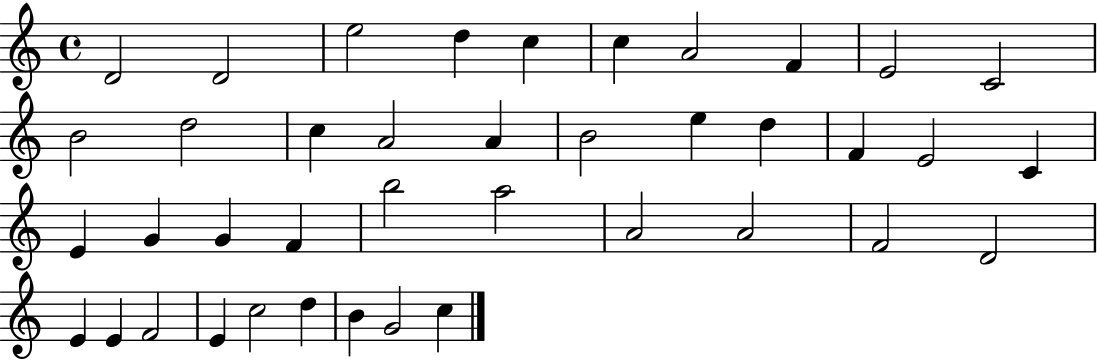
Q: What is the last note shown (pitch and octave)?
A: C5